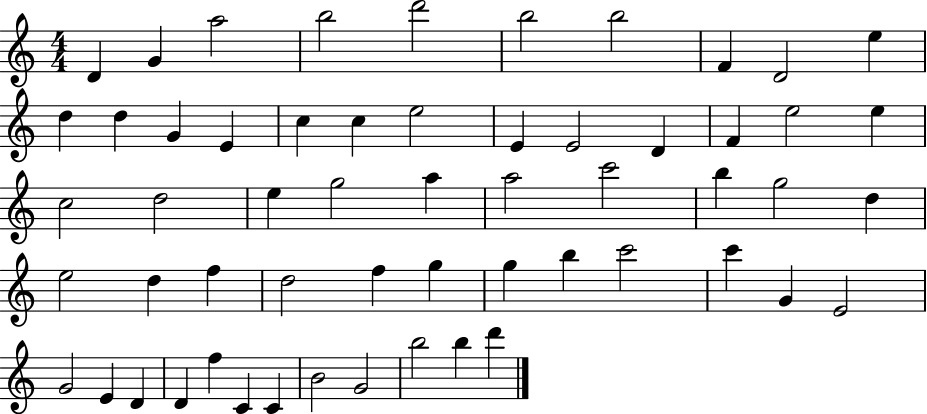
D4/q G4/q A5/h B5/h D6/h B5/h B5/h F4/q D4/h E5/q D5/q D5/q G4/q E4/q C5/q C5/q E5/h E4/q E4/h D4/q F4/q E5/h E5/q C5/h D5/h E5/q G5/h A5/q A5/h C6/h B5/q G5/h D5/q E5/h D5/q F5/q D5/h F5/q G5/q G5/q B5/q C6/h C6/q G4/q E4/h G4/h E4/q D4/q D4/q F5/q C4/q C4/q B4/h G4/h B5/h B5/q D6/q